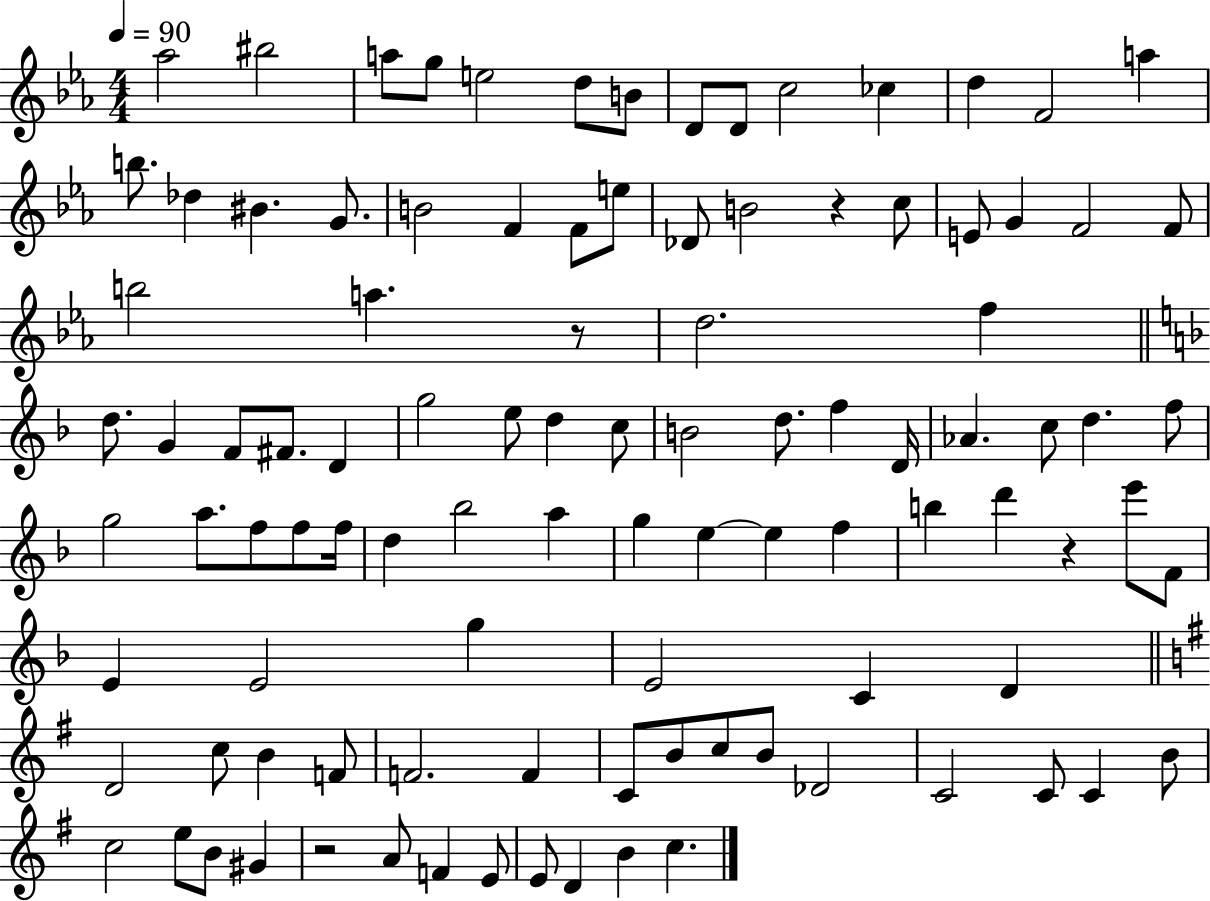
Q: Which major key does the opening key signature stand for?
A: Eb major